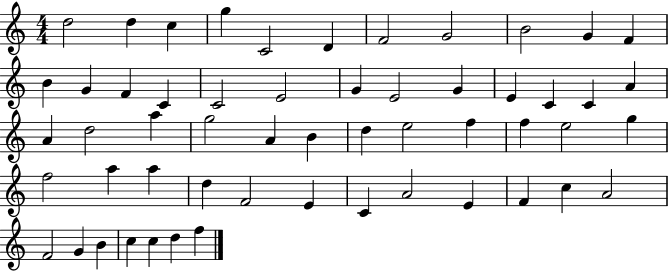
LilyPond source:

{
  \clef treble
  \numericTimeSignature
  \time 4/4
  \key c \major
  d''2 d''4 c''4 | g''4 c'2 d'4 | f'2 g'2 | b'2 g'4 f'4 | \break b'4 g'4 f'4 c'4 | c'2 e'2 | g'4 e'2 g'4 | e'4 c'4 c'4 a'4 | \break a'4 d''2 a''4 | g''2 a'4 b'4 | d''4 e''2 f''4 | f''4 e''2 g''4 | \break f''2 a''4 a''4 | d''4 f'2 e'4 | c'4 a'2 e'4 | f'4 c''4 a'2 | \break f'2 g'4 b'4 | c''4 c''4 d''4 f''4 | \bar "|."
}